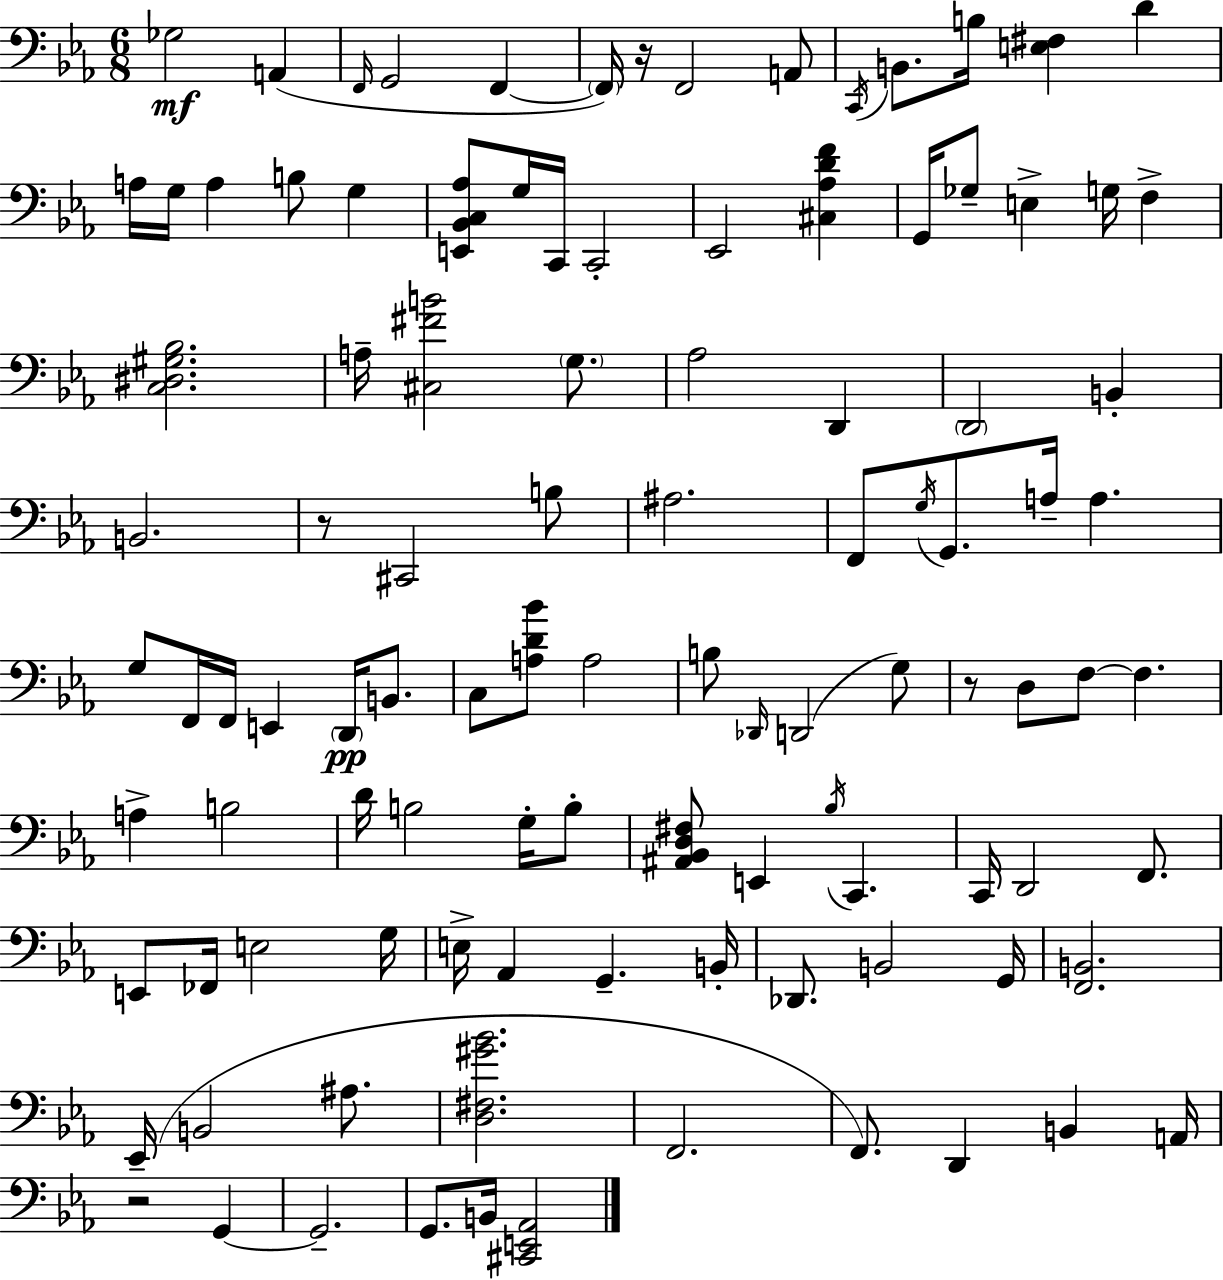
Gb3/h A2/q {F2/s} G2/h F2/q F2/s R/s F2/h A2/e {C2/s} B2/e. B3/s [E3,F#3]/q D4/q A3/s G3/s A3/q B3/e G3/q [E2,Bb2,C3,Ab3]/e G3/s C2/s C2/h Eb2/h [C#3,Ab3,D4,F4]/q G2/s Gb3/e E3/q G3/s F3/q [C3,D#3,G#3,Bb3]/h. A3/s [C#3,F#4,B4]/h G3/e. Ab3/h D2/q D2/h B2/q B2/h. R/e C#2/h B3/e A#3/h. F2/e {G3/s} G2/e. A3/s A3/q. G3/e F2/s F2/s E2/q D2/s B2/e. C3/e [A3,D4,Bb4]/e A3/h B3/e {Db2/s} D2/h G3/e R/e D3/e F3/e F3/q. A3/q B3/h D4/s B3/h G3/s B3/e [A#2,Bb2,D3,F#3]/e E2/q {Bb3/s} C2/q. C2/s D2/h F2/e. E2/e Fb2/s E3/h G3/s E3/s Ab2/q G2/q. B2/s Db2/e. B2/h G2/s [F2,B2]/h. Eb2/s B2/h A#3/e. [D3,F#3,G#4,Bb4]/h. F2/h. F2/e. D2/q B2/q A2/s R/h G2/q G2/h. G2/e. B2/s [C#2,E2,Ab2]/h